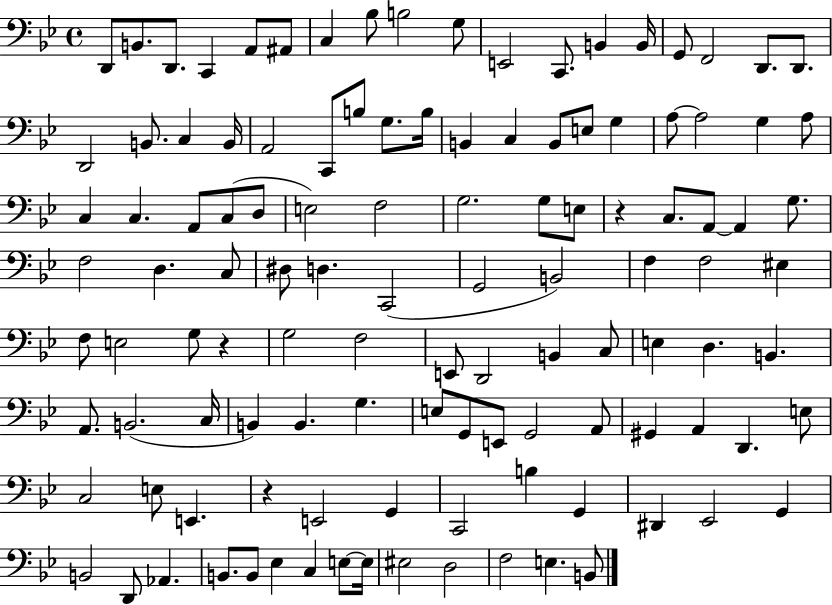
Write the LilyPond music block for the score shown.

{
  \clef bass
  \time 4/4
  \defaultTimeSignature
  \key bes \major
  d,8 b,8. d,8. c,4 a,8 ais,8 | c4 bes8 b2 g8 | e,2 c,8. b,4 b,16 | g,8 f,2 d,8. d,8. | \break d,2 b,8. c4 b,16 | a,2 c,8 b8 g8. b16 | b,4 c4 b,8 e8 g4 | a8~ a2 g4 a8 | \break c4 c4. a,8 c8( d8 | e2) f2 | g2. g8 e8 | r4 c8. a,8~ a,4 g8. | \break f2 d4. c8 | dis8 d4. c,2( | g,2 b,2) | f4 f2 eis4 | \break f8 e2 g8 r4 | g2 f2 | e,8 d,2 b,4 c8 | e4 d4. b,4. | \break a,8. b,2.( c16 | b,4) b,4. g4. | e8 g,8 e,8 g,2 a,8 | gis,4 a,4 d,4. e8 | \break c2 e8 e,4. | r4 e,2 g,4 | c,2 b4 g,4 | dis,4 ees,2 g,4 | \break b,2 d,8 aes,4. | b,8. b,8 ees4 c4 e8~ e16 | eis2 d2 | f2 e4. b,8 | \break \bar "|."
}